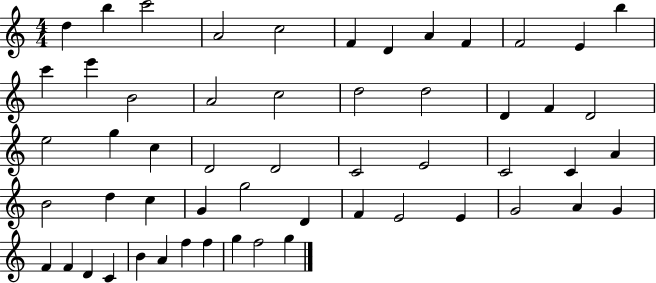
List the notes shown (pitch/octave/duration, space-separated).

D5/q B5/q C6/h A4/h C5/h F4/q D4/q A4/q F4/q F4/h E4/q B5/q C6/q E6/q B4/h A4/h C5/h D5/h D5/h D4/q F4/q D4/h E5/h G5/q C5/q D4/h D4/h C4/h E4/h C4/h C4/q A4/q B4/h D5/q C5/q G4/q G5/h D4/q F4/q E4/h E4/q G4/h A4/q G4/q F4/q F4/q D4/q C4/q B4/q A4/q F5/q F5/q G5/q F5/h G5/q